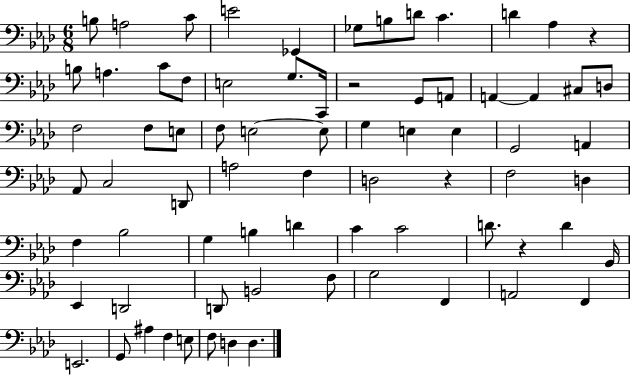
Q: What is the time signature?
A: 6/8